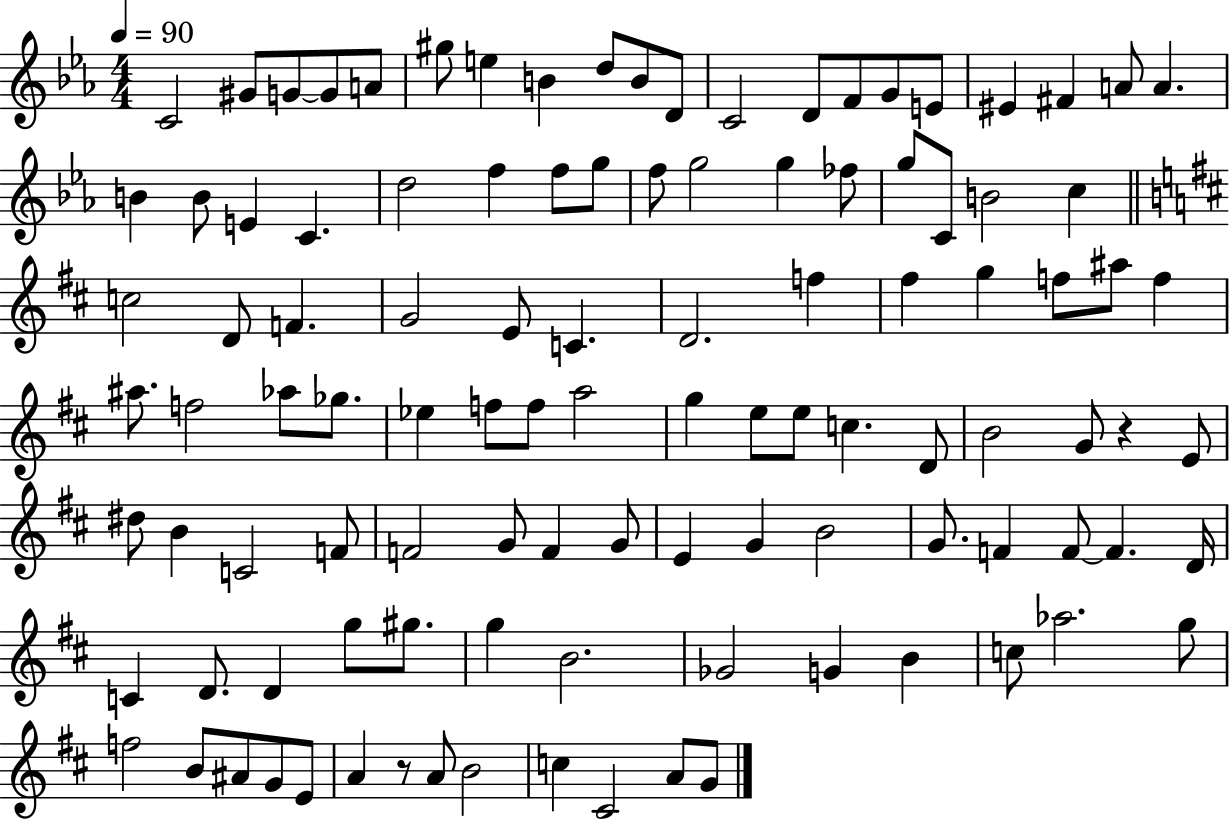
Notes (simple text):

C4/h G#4/e G4/e G4/e A4/e G#5/e E5/q B4/q D5/e B4/e D4/e C4/h D4/e F4/e G4/e E4/e E#4/q F#4/q A4/e A4/q. B4/q B4/e E4/q C4/q. D5/h F5/q F5/e G5/e F5/e G5/h G5/q Fb5/e G5/e C4/e B4/h C5/q C5/h D4/e F4/q. G4/h E4/e C4/q. D4/h. F5/q F#5/q G5/q F5/e A#5/e F5/q A#5/e. F5/h Ab5/e Gb5/e. Eb5/q F5/e F5/e A5/h G5/q E5/e E5/e C5/q. D4/e B4/h G4/e R/q E4/e D#5/e B4/q C4/h F4/e F4/h G4/e F4/q G4/e E4/q G4/q B4/h G4/e. F4/q F4/e F4/q. D4/s C4/q D4/e. D4/q G5/e G#5/e. G5/q B4/h. Gb4/h G4/q B4/q C5/e Ab5/h. G5/e F5/h B4/e A#4/e G4/e E4/e A4/q R/e A4/e B4/h C5/q C#4/h A4/e G4/e